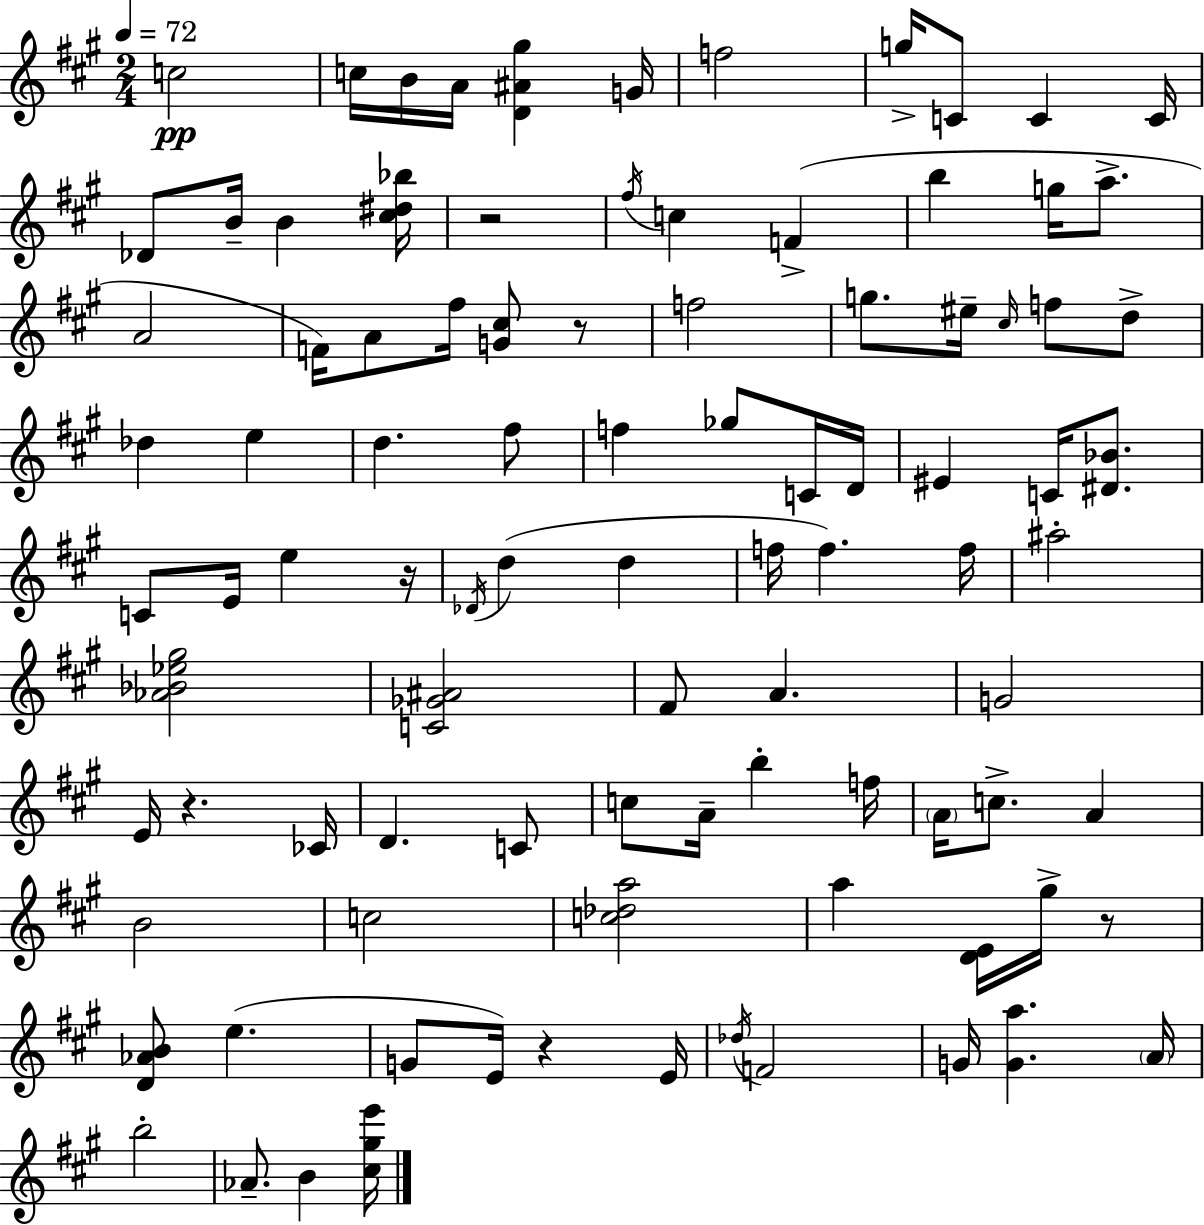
C5/h C5/s B4/s A4/s [D4,A#4,G#5]/q G4/s F5/h G5/s C4/e C4/q C4/s Db4/e B4/s B4/q [C#5,D#5,Bb5]/s R/h {F#5/s} C5/q F4/q B5/q G5/s A5/e. A4/h F4/s A4/e F#5/s [G4,C#5]/e R/e F5/h G5/e. E#5/s {C#5/s} F5/e D5/e Db5/q E5/q D5/q. F#5/e F5/q Gb5/e C4/s D4/s E#4/q C4/s [D#4,Bb4]/e. C4/e E4/s E5/q R/s {Db4/s} D5/q D5/q F5/s F5/q. F5/s A#5/h [Ab4,Bb4,Eb5,G#5]/h [C4,Gb4,A#4]/h F#4/e A4/q. G4/h E4/s R/q. Cb4/s D4/q. C4/e C5/e A4/s B5/q F5/s A4/s C5/e. A4/q B4/h C5/h [C5,Db5,A5]/h A5/q [D4,E4]/s G#5/s R/e [D4,Ab4,B4]/e E5/q. G4/e E4/s R/q E4/s {Db5/s} F4/h G4/s [G4,A5]/q. A4/s B5/h Ab4/e. B4/q [C#5,G#5,E6]/s